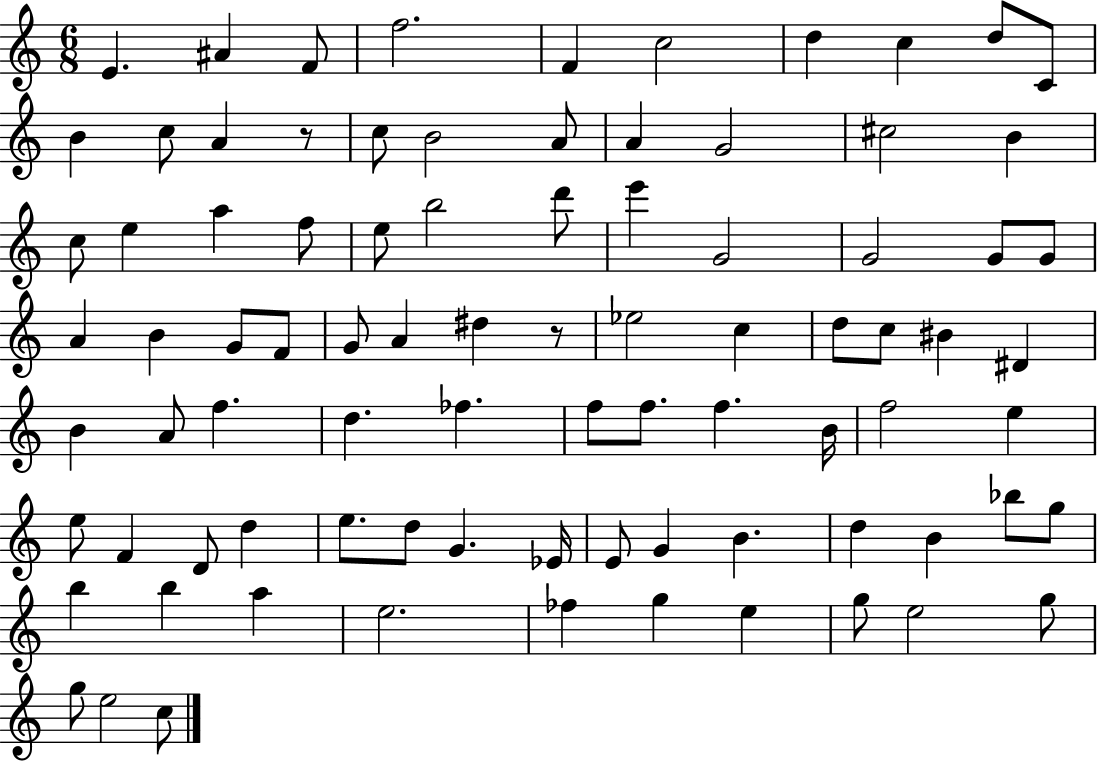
{
  \clef treble
  \numericTimeSignature
  \time 6/8
  \key c \major
  e'4. ais'4 f'8 | f''2. | f'4 c''2 | d''4 c''4 d''8 c'8 | \break b'4 c''8 a'4 r8 | c''8 b'2 a'8 | a'4 g'2 | cis''2 b'4 | \break c''8 e''4 a''4 f''8 | e''8 b''2 d'''8 | e'''4 g'2 | g'2 g'8 g'8 | \break a'4 b'4 g'8 f'8 | g'8 a'4 dis''4 r8 | ees''2 c''4 | d''8 c''8 bis'4 dis'4 | \break b'4 a'8 f''4. | d''4. fes''4. | f''8 f''8. f''4. b'16 | f''2 e''4 | \break e''8 f'4 d'8 d''4 | e''8. d''8 g'4. ees'16 | e'8 g'4 b'4. | d''4 b'4 bes''8 g''8 | \break b''4 b''4 a''4 | e''2. | fes''4 g''4 e''4 | g''8 e''2 g''8 | \break g''8 e''2 c''8 | \bar "|."
}